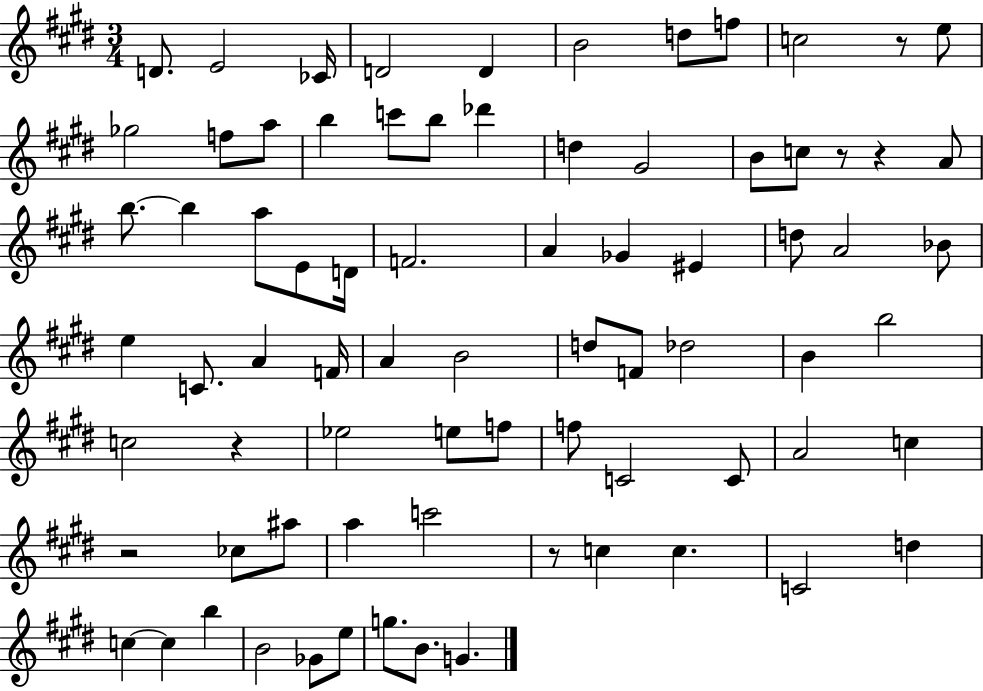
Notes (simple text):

D4/e. E4/h Cb4/s D4/h D4/q B4/h D5/e F5/e C5/h R/e E5/e Gb5/h F5/e A5/e B5/q C6/e B5/e Db6/q D5/q G#4/h B4/e C5/e R/e R/q A4/e B5/e. B5/q A5/e E4/e D4/s F4/h. A4/q Gb4/q E#4/q D5/e A4/h Bb4/e E5/q C4/e. A4/q F4/s A4/q B4/h D5/e F4/e Db5/h B4/q B5/h C5/h R/q Eb5/h E5/e F5/e F5/e C4/h C4/e A4/h C5/q R/h Cb5/e A#5/e A5/q C6/h R/e C5/q C5/q. C4/h D5/q C5/q C5/q B5/q B4/h Gb4/e E5/e G5/e. B4/e. G4/q.